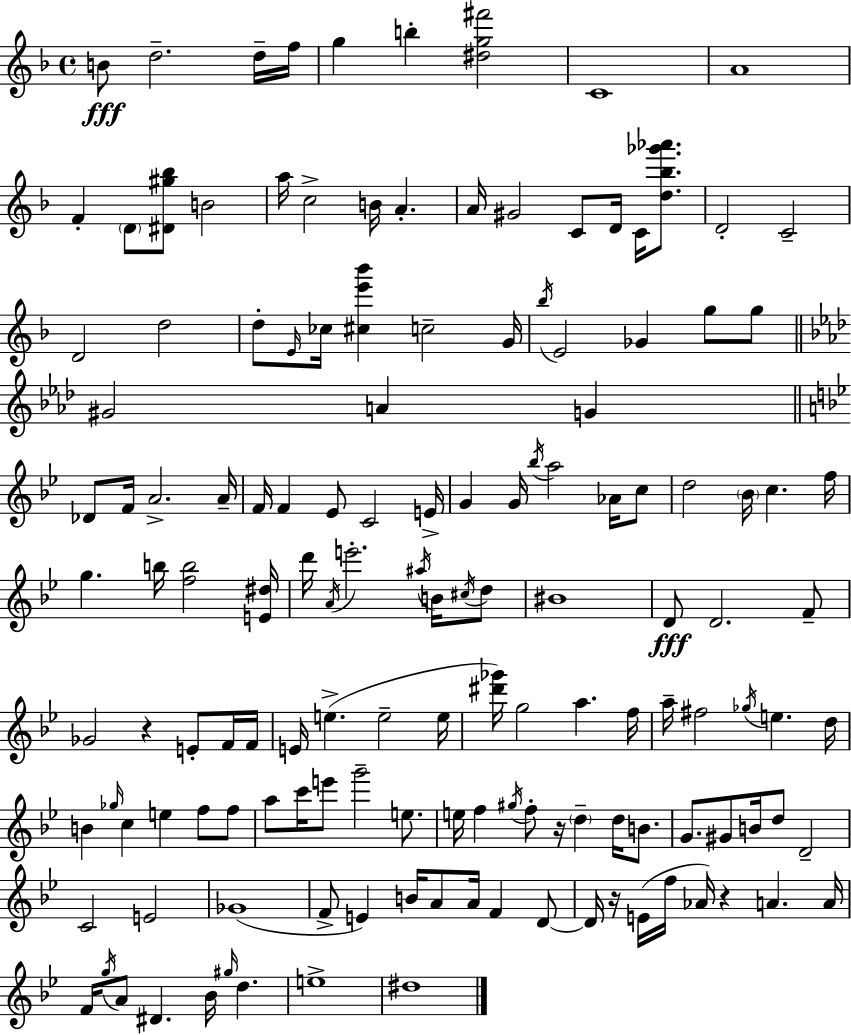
B4/e D5/h. D5/s F5/s G5/q B5/q [D#5,G5,F#6]/h C4/w A4/w F4/q D4/e [D#4,G#5,Bb5]/e B4/h A5/s C5/h B4/s A4/q. A4/s G#4/h C4/e D4/s C4/s [D5,Bb5,Gb6,Ab6]/e. D4/h C4/h D4/h D5/h D5/e {E4/s} Cb5/s [C#5,E6,Bb6]/q C5/h G4/s {Bb5/s} E4/h Gb4/q G5/e G5/e G#4/h A4/q G4/q Db4/e F4/s A4/h. A4/s F4/s F4/q Eb4/e C4/h E4/s G4/q G4/s {Bb5/s} A5/h Ab4/s C5/e D5/h Bb4/s C5/q. F5/s G5/q. B5/s [F5,B5]/h [E4,D#5]/s D6/s {A4/s} E6/h. {A#5/s} B4/s {C#5/s} D5/e B#4/w D4/e D4/h. F4/e Gb4/h R/q E4/e F4/s F4/s E4/s E5/q. E5/h E5/s [D#6,Gb6]/s G5/h A5/q. F5/s A5/s F#5/h {Gb5/s} E5/q. D5/s B4/q {Gb5/s} C5/q E5/q F5/e F5/e A5/e C6/s E6/e G6/h E5/e. E5/s F5/q {G#5/s} F5/e R/s D5/q D5/s B4/e. G4/e. G#4/e B4/s D5/e D4/h C4/h E4/h Gb4/w F4/e E4/q B4/s A4/e A4/s F4/q D4/e D4/s R/s E4/s F5/s Ab4/s R/q A4/q. A4/s F4/s {G5/s} A4/e D#4/q. Bb4/s {G#5/s} D5/q. E5/w D#5/w